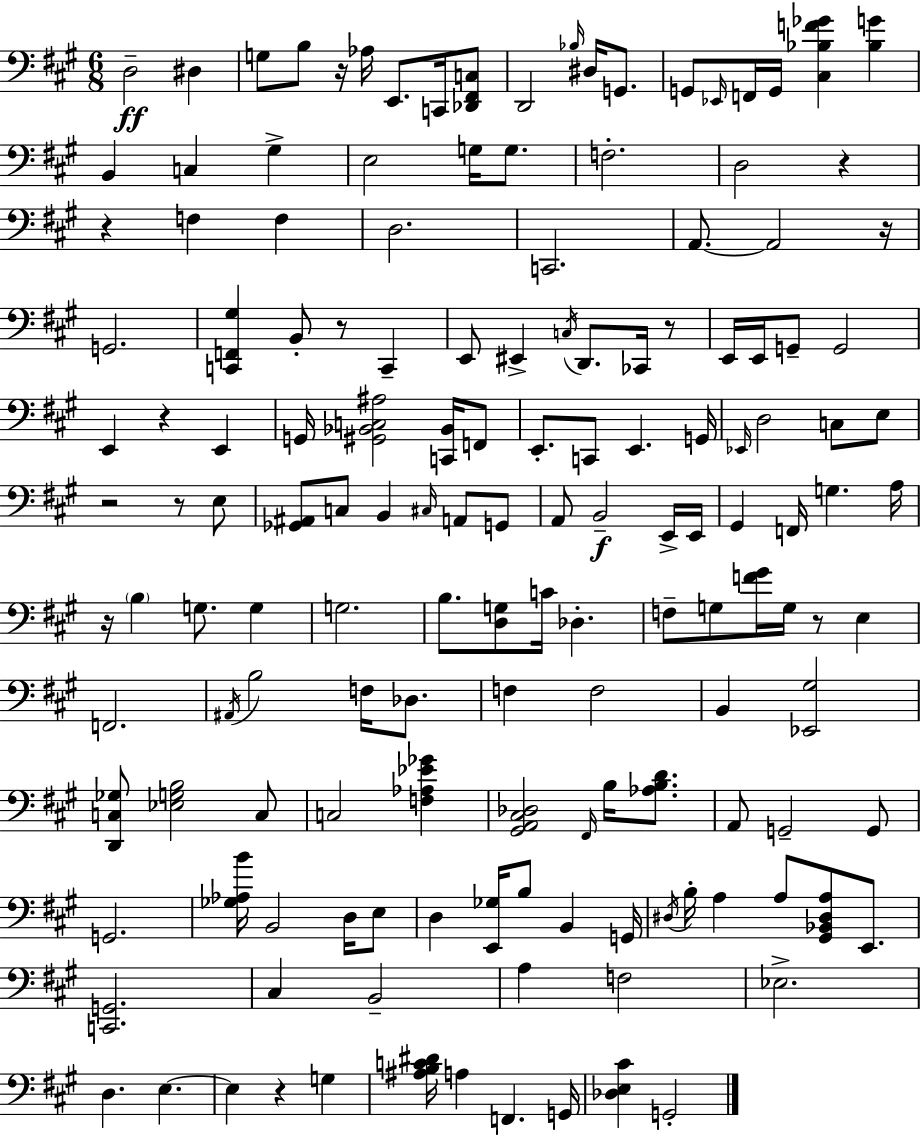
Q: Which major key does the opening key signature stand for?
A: A major